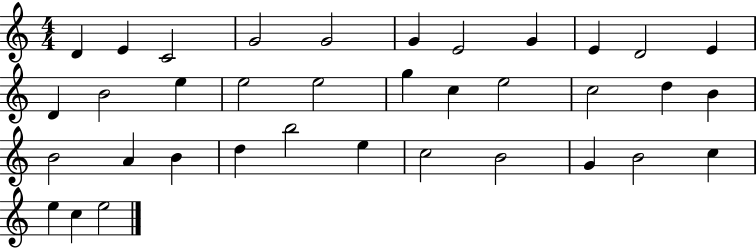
D4/q E4/q C4/h G4/h G4/h G4/q E4/h G4/q E4/q D4/h E4/q D4/q B4/h E5/q E5/h E5/h G5/q C5/q E5/h C5/h D5/q B4/q B4/h A4/q B4/q D5/q B5/h E5/q C5/h B4/h G4/q B4/h C5/q E5/q C5/q E5/h